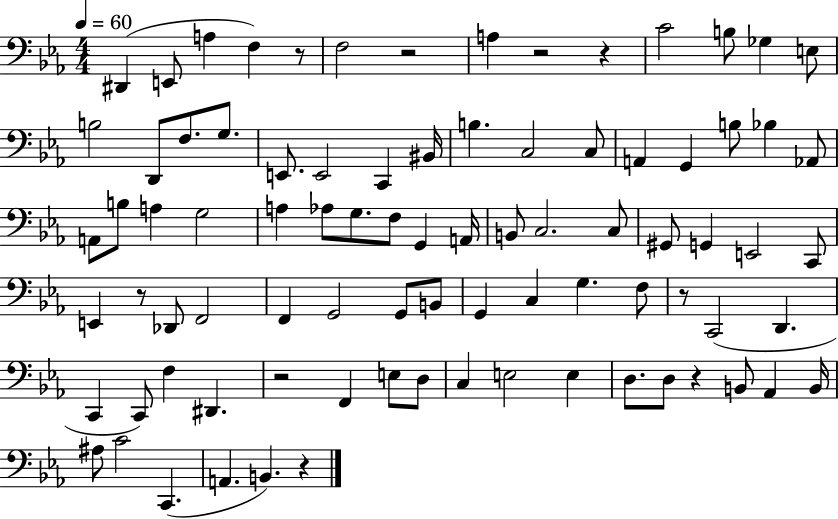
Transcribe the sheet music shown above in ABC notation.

X:1
T:
M:4/4
L:1/8
Q:1/4=60
K:Eb clef=bass
(^D,,2 =E,, =A,2 F,2) z | F,4 z4 | =A,2 z4 z2 | C4 =B, _G,2 =E, |
=B,4 D,, F,3/2 G,3/2 | =E,,3/2 =E,,4 C,,2 ^B,,/2 | =B,3 C,4 C, | =A,,2 G,,2 =B, _B,2 _A,, |
=A,, =B, =A,2 G,4 | =A,2 _A, G,3/2 F, G,,2 =A,,/2 | =B,, C,6 C, | ^G,, =G,,2 =E,,4 C,, |
=E,,2 z _D,, F,,4 | F,,2 G,,4 G,, =B,, | G,,2 C,2 G,3 F, | z (C,,4 D,,3 |
C,,2 C,,) F,2 ^D,,3 | z4 F,,2 =E, D, | C,2 =E,4 =E,2 | D,3/2 D, z2 =B,, A,,2 =B,,/2 |
^A, C4 (C,,3 | =A,,3 =B,,3) z2 |]